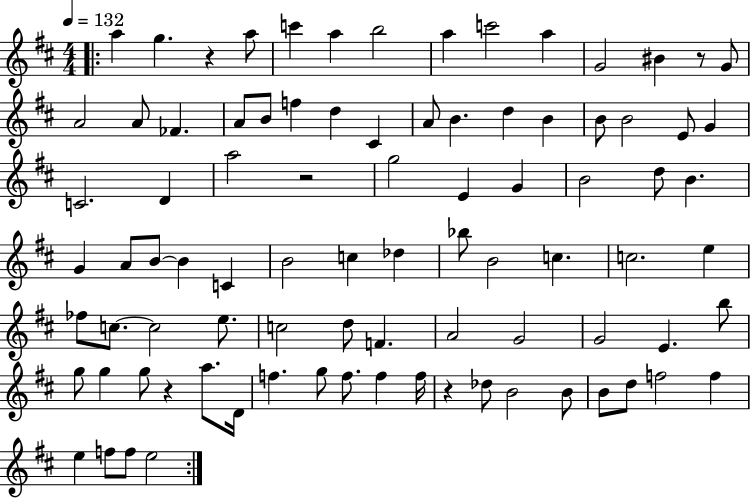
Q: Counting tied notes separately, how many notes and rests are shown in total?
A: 88